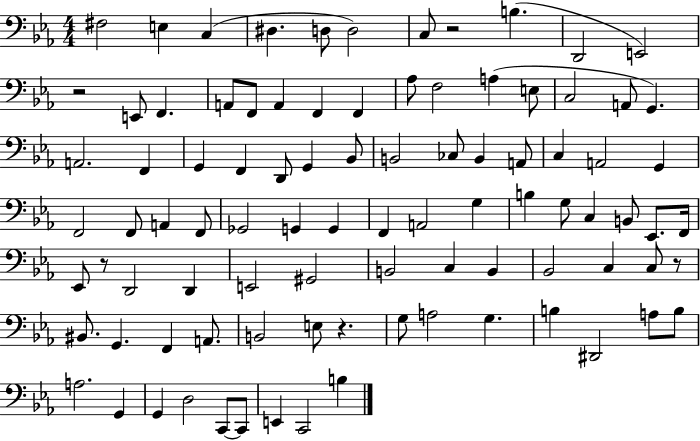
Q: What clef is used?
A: bass